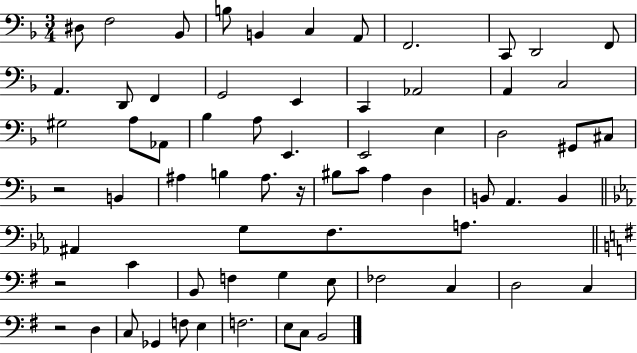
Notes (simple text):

D#3/e F3/h Bb2/e B3/e B2/q C3/q A2/e F2/h. C2/e D2/h F2/e A2/q. D2/e F2/q G2/h E2/q C2/q Ab2/h A2/q C3/h G#3/h A3/e Ab2/e Bb3/q A3/e E2/q. E2/h E3/q D3/h G#2/e C#3/e R/h B2/q A#3/q B3/q A#3/e. R/s B#3/e C4/e A3/q D3/q B2/e A2/q. B2/q A#2/q G3/e F3/e. A3/e. R/h C4/q B2/e F3/q G3/q E3/e Fb3/h C3/q D3/h C3/q R/h D3/q C3/e Gb2/q F3/e E3/q F3/h. E3/e C3/e B2/h